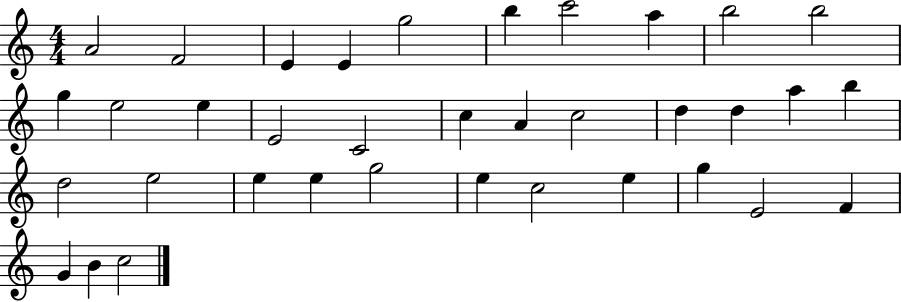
X:1
T:
M:4/4
L:1/8
K:C
A4 F4 | E2 E2 g4 | b2 c'4 a2 | b4 b4 |
g2 e4 e2 | E4 C4 | c2 A2 c4 | d2 d2 a2 b2 |
d4 e4 | e2 e2 g4 | e2 c4 e2 | g2 E4 F2 |
G2 B2 c4 |]